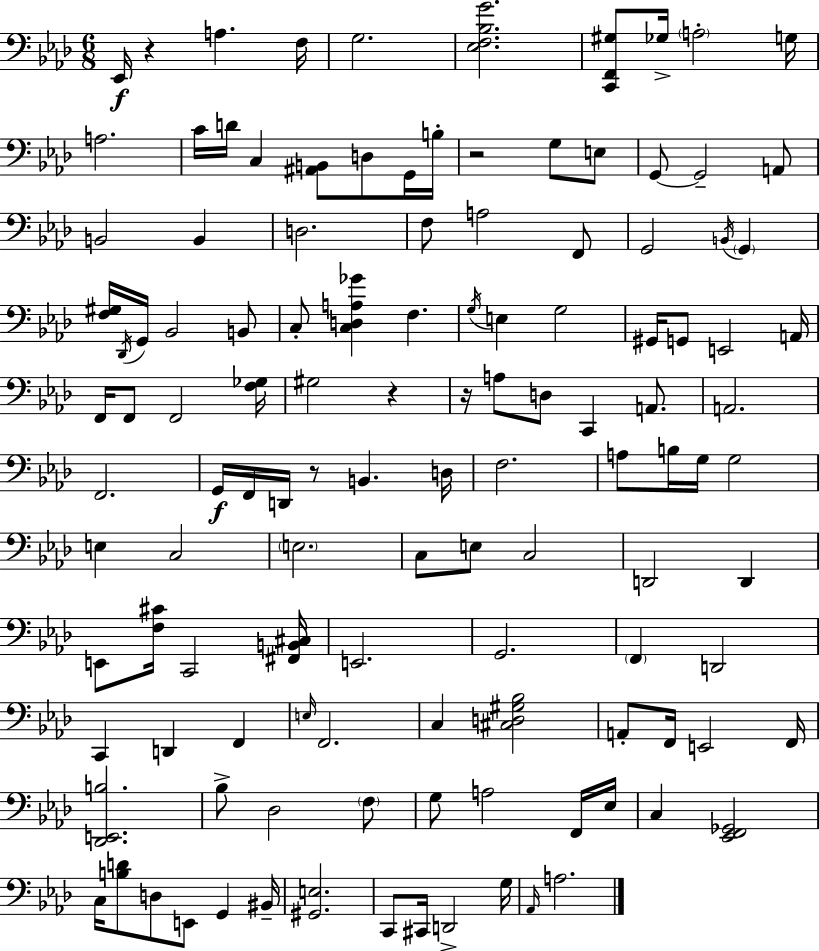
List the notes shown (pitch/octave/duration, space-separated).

Eb2/s R/q A3/q. F3/s G3/h. [Eb3,F3,Bb3,G4]/h. [C2,F2,G#3]/e Gb3/s A3/h G3/s A3/h. C4/s D4/s C3/q [A#2,B2]/e D3/e G2/s B3/s R/h G3/e E3/e G2/e G2/h A2/e B2/h B2/q D3/h. F3/e A3/h F2/e G2/h {B2/s} G2/q [F3,G#3]/s {Db2/s} G2/s Bb2/h B2/e C3/e [C3,D3,A3,Gb4]/q F3/q. {G3/s} E3/q G3/h G#2/s G2/e E2/h A2/s F2/s F2/e F2/h [F3,Gb3]/s G#3/h R/q R/s A3/e D3/e C2/q A2/e. A2/h. F2/h. G2/s F2/s D2/s R/e B2/q. D3/s F3/h. A3/e B3/s G3/s G3/h E3/q C3/h E3/h. C3/e E3/e C3/h D2/h D2/q E2/e [F3,C#4]/s C2/h [F#2,B2,C#3]/s E2/h. G2/h. F2/q D2/h C2/q D2/q F2/q {E3/s} F2/h. C3/q [C#3,D3,G#3,Bb3]/h A2/e F2/s E2/h F2/s [Db2,E2,B3]/h. Bb3/e Db3/h F3/e G3/e A3/h F2/s Eb3/s C3/q [Eb2,F2,Gb2]/h C3/s [B3,D4]/e D3/e E2/e G2/q B#2/s [G#2,E3]/h. C2/e C#2/s D2/h G3/s {Ab2/s} A3/h.